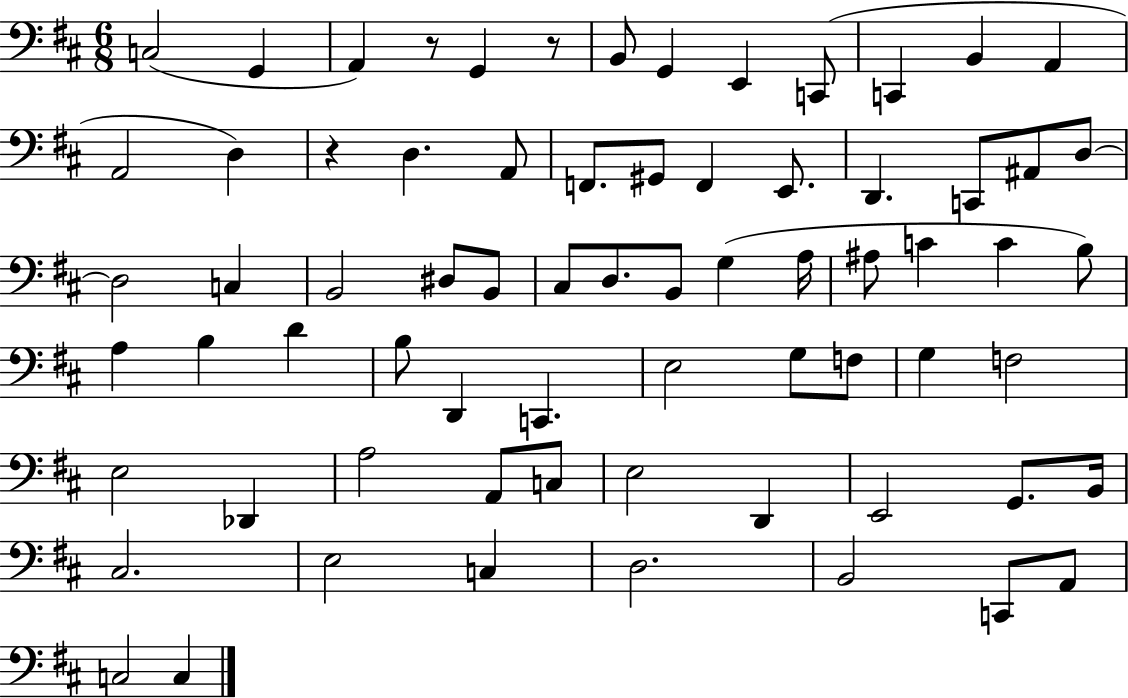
C3/h G2/q A2/q R/e G2/q R/e B2/e G2/q E2/q C2/e C2/q B2/q A2/q A2/h D3/q R/q D3/q. A2/e F2/e. G#2/e F2/q E2/e. D2/q. C2/e A#2/e D3/e D3/h C3/q B2/h D#3/e B2/e C#3/e D3/e. B2/e G3/q A3/s A#3/e C4/q C4/q B3/e A3/q B3/q D4/q B3/e D2/q C2/q. E3/h G3/e F3/e G3/q F3/h E3/h Db2/q A3/h A2/e C3/e E3/h D2/q E2/h G2/e. B2/s C#3/h. E3/h C3/q D3/h. B2/h C2/e A2/e C3/h C3/q